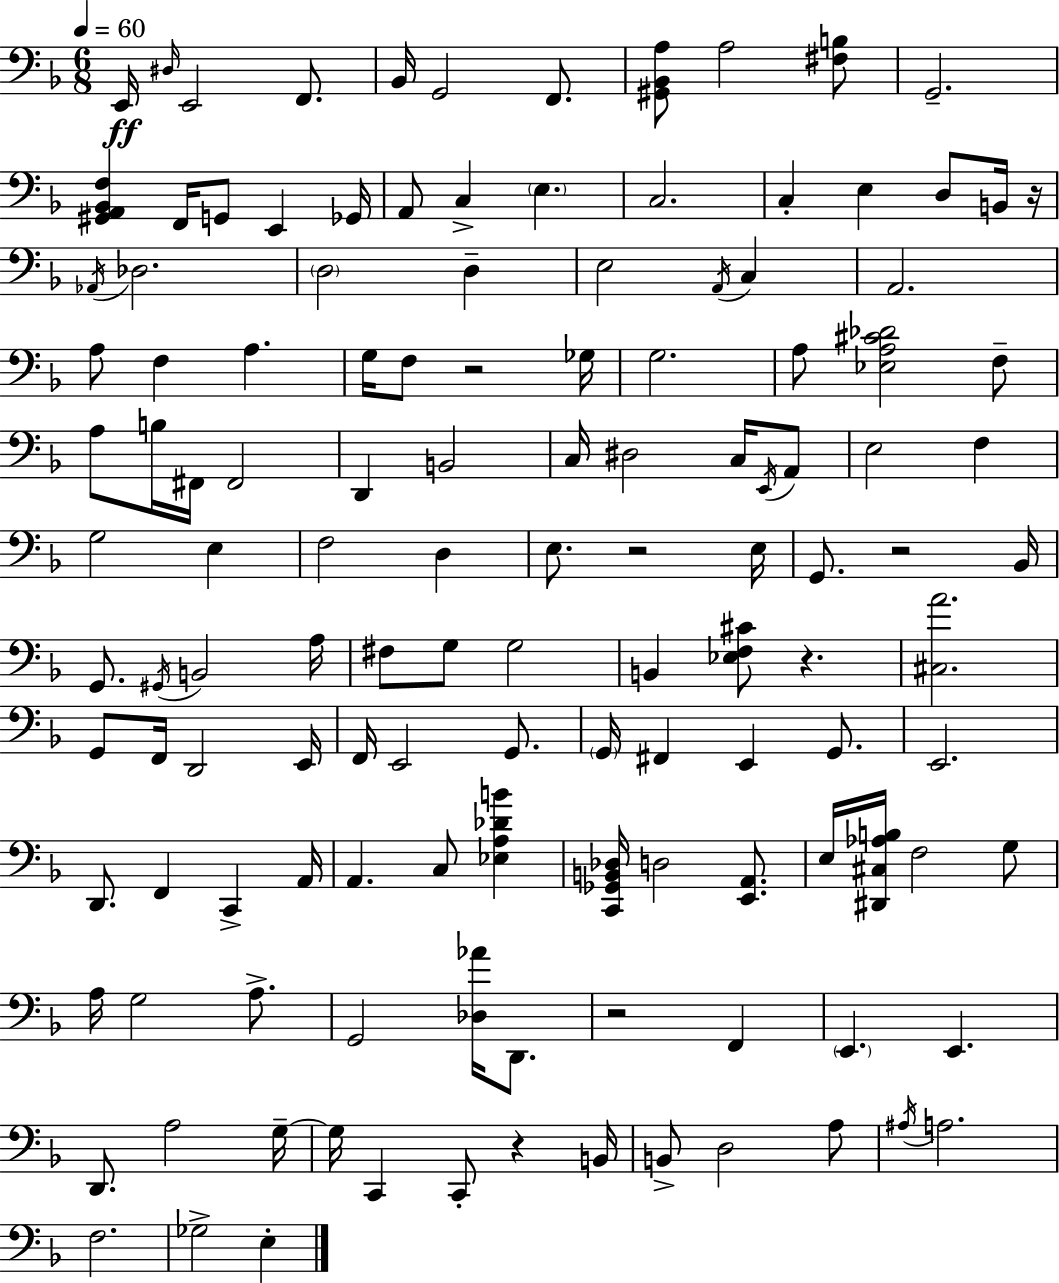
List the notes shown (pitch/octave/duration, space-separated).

E2/s {D#3/s} E2/h F2/e. Bb2/s G2/h F2/e. [G#2,Bb2,A3]/e A3/h [F#3,B3]/e G2/h. [G#2,A2,Bb2,F3]/q F2/s G2/e E2/q Gb2/s A2/e C3/q E3/q. C3/h. C3/q E3/q D3/e B2/s R/s {Ab2/s} Db3/h. D3/h D3/q E3/h {A2/s} C3/q A2/h. A3/e F3/q A3/q. G3/s F3/e R/h Gb3/s G3/h. A3/e [Eb3,A3,C#4,Db4]/h F3/e A3/e B3/s F#2/s F#2/h D2/q B2/h C3/s D#3/h C3/s {E2/s} A2/e E3/h F3/q G3/h E3/q F3/h D3/q E3/e. R/h E3/s G2/e. R/h Bb2/s G2/e. {G#2/s} B2/h A3/s F#3/e G3/e G3/h B2/q [Eb3,F3,C#4]/e R/q. [C#3,A4]/h. G2/e F2/s D2/h E2/s F2/s E2/h G2/e. G2/s F#2/q E2/q G2/e. E2/h. D2/e. F2/q C2/q A2/s A2/q. C3/e [Eb3,A3,Db4,B4]/q [C2,Gb2,B2,Db3]/s D3/h [E2,A2]/e. E3/s [D#2,C#3,Ab3,B3]/s F3/h G3/e A3/s G3/h A3/e. G2/h [Db3,Ab4]/s D2/e. R/h F2/q E2/q. E2/q. D2/e. A3/h G3/s G3/s C2/q C2/e R/q B2/s B2/e D3/h A3/e {A#3/s} A3/h. F3/h. Gb3/h E3/q